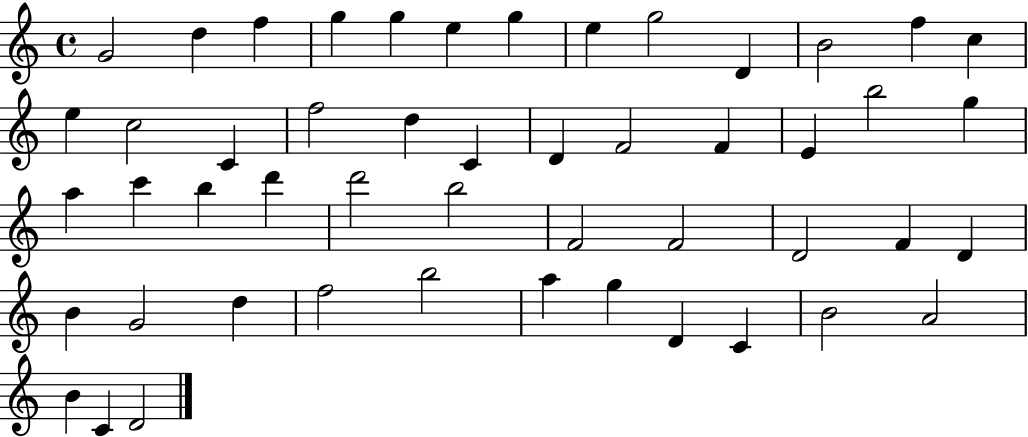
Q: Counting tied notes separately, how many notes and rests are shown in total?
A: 50